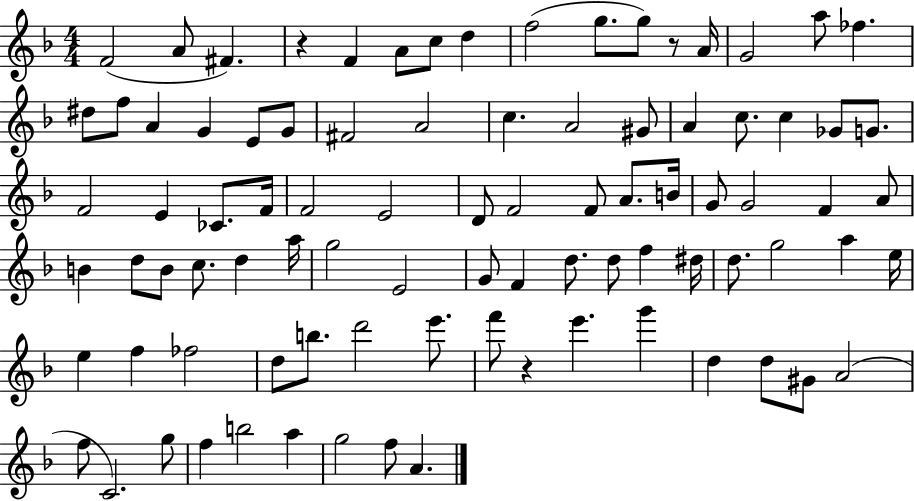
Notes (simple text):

F4/h A4/e F#4/q. R/q F4/q A4/e C5/e D5/q F5/h G5/e. G5/e R/e A4/s G4/h A5/e Fb5/q. D#5/e F5/e A4/q G4/q E4/e G4/e F#4/h A4/h C5/q. A4/h G#4/e A4/q C5/e. C5/q Gb4/e G4/e. F4/h E4/q Cb4/e. F4/s F4/h E4/h D4/e F4/h F4/e A4/e. B4/s G4/e G4/h F4/q A4/e B4/q D5/e B4/e C5/e. D5/q A5/s G5/h E4/h G4/e F4/q D5/e. D5/e F5/q D#5/s D5/e. G5/h A5/q E5/s E5/q F5/q Fb5/h D5/e B5/e. D6/h E6/e. F6/e R/q E6/q. G6/q D5/q D5/e G#4/e A4/h F5/e C4/h. G5/e F5/q B5/h A5/q G5/h F5/e A4/q.